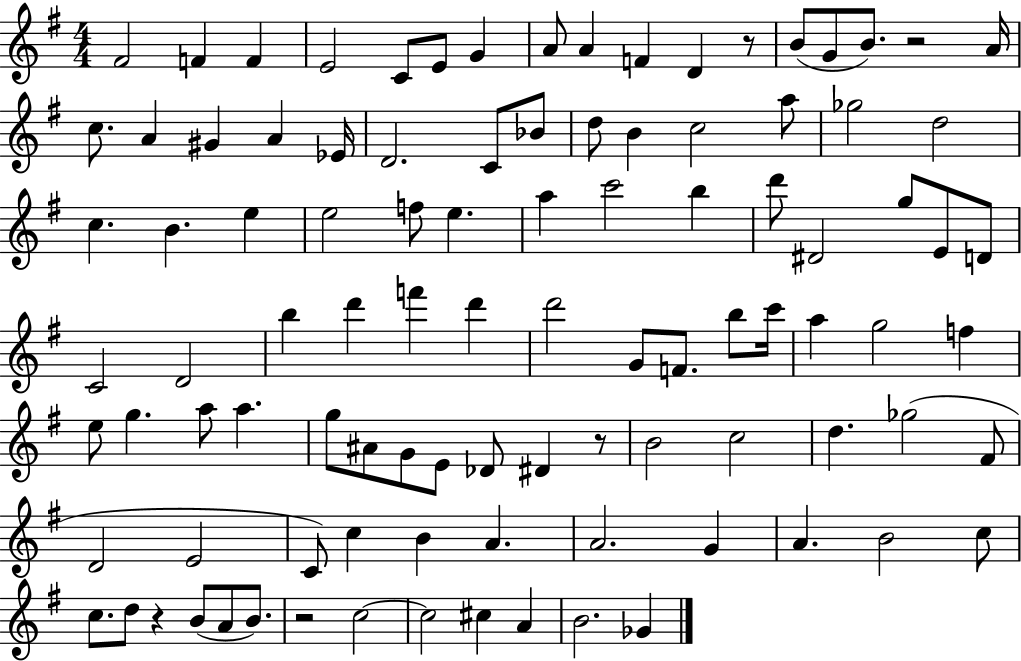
{
  \clef treble
  \numericTimeSignature
  \time 4/4
  \key g \major
  fis'2 f'4 f'4 | e'2 c'8 e'8 g'4 | a'8 a'4 f'4 d'4 r8 | b'8( g'8 b'8.) r2 a'16 | \break c''8. a'4 gis'4 a'4 ees'16 | d'2. c'8 bes'8 | d''8 b'4 c''2 a''8 | ges''2 d''2 | \break c''4. b'4. e''4 | e''2 f''8 e''4. | a''4 c'''2 b''4 | d'''8 dis'2 g''8 e'8 d'8 | \break c'2 d'2 | b''4 d'''4 f'''4 d'''4 | d'''2 g'8 f'8. b''8 c'''16 | a''4 g''2 f''4 | \break e''8 g''4. a''8 a''4. | g''8 ais'8 g'8 e'8 des'8 dis'4 r8 | b'2 c''2 | d''4. ges''2( fis'8 | \break d'2 e'2 | c'8) c''4 b'4 a'4. | a'2. g'4 | a'4. b'2 c''8 | \break c''8. d''8 r4 b'8( a'8 b'8.) | r2 c''2~ | c''2 cis''4 a'4 | b'2. ges'4 | \break \bar "|."
}